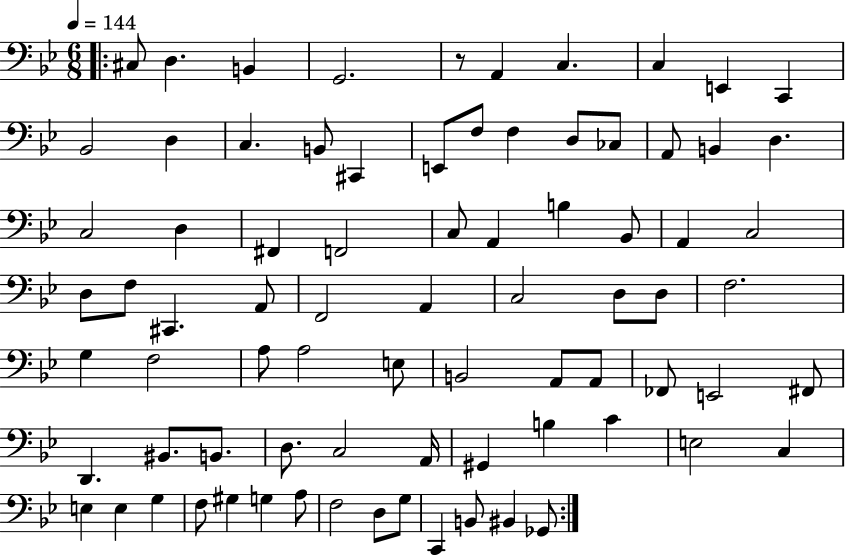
C#3/e D3/q. B2/q G2/h. R/e A2/q C3/q. C3/q E2/q C2/q Bb2/h D3/q C3/q. B2/e C#2/q E2/e F3/e F3/q D3/e Cb3/e A2/e B2/q D3/q. C3/h D3/q F#2/q F2/h C3/e A2/q B3/q Bb2/e A2/q C3/h D3/e F3/e C#2/q. A2/e F2/h A2/q C3/h D3/e D3/e F3/h. G3/q F3/h A3/e A3/h E3/e B2/h A2/e A2/e Fb2/e E2/h F#2/e D2/q. B#2/e. B2/e. D3/e. C3/h A2/s G#2/q B3/q C4/q E3/h C3/q E3/q E3/q G3/q F3/e G#3/q G3/q A3/e F3/h D3/e G3/e C2/q B2/e B#2/q Gb2/e